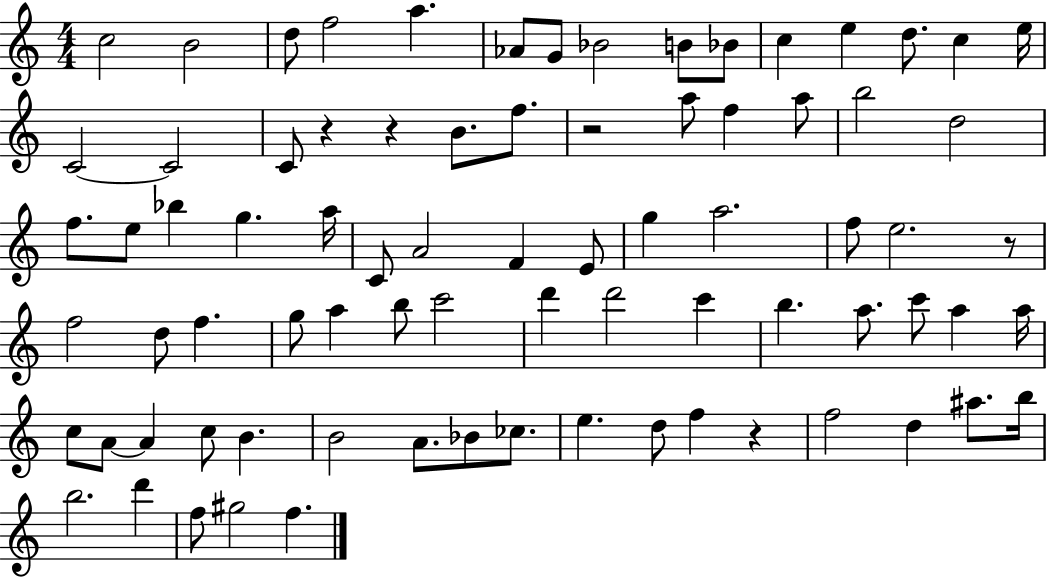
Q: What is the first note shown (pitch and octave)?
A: C5